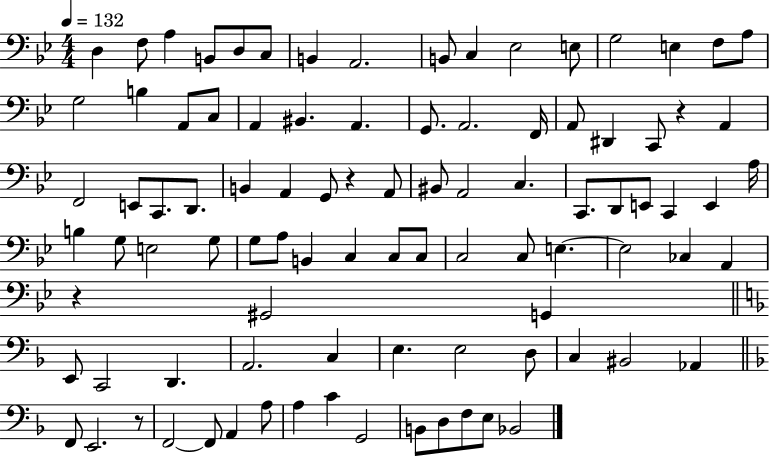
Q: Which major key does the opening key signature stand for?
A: Bb major